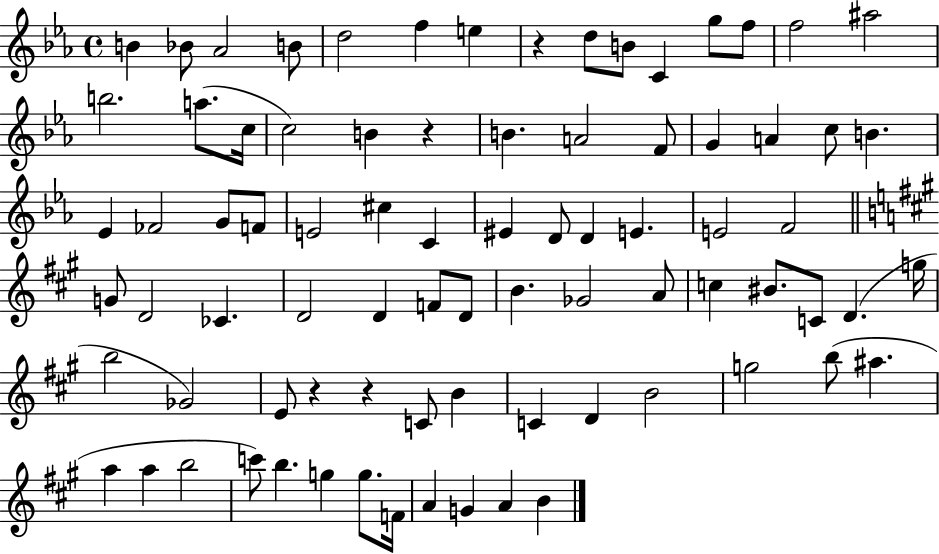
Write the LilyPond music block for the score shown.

{
  \clef treble
  \time 4/4
  \defaultTimeSignature
  \key ees \major
  b'4 bes'8 aes'2 b'8 | d''2 f''4 e''4 | r4 d''8 b'8 c'4 g''8 f''8 | f''2 ais''2 | \break b''2. a''8.( c''16 | c''2) b'4 r4 | b'4. a'2 f'8 | g'4 a'4 c''8 b'4. | \break ees'4 fes'2 g'8 f'8 | e'2 cis''4 c'4 | eis'4 d'8 d'4 e'4. | e'2 f'2 | \break \bar "||" \break \key a \major g'8 d'2 ces'4. | d'2 d'4 f'8 d'8 | b'4. ges'2 a'8 | c''4 bis'8. c'8 d'4.( g''16 | \break b''2 ges'2) | e'8 r4 r4 c'8 b'4 | c'4 d'4 b'2 | g''2 b''8( ais''4. | \break a''4 a''4 b''2 | c'''8) b''4. g''4 g''8. f'16 | a'4 g'4 a'4 b'4 | \bar "|."
}